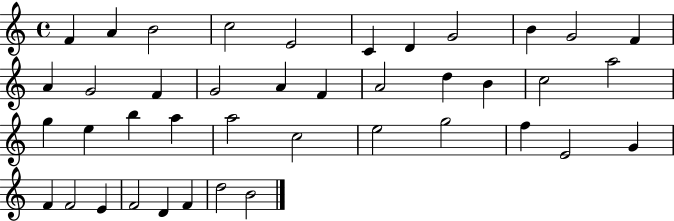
X:1
T:
M:C
L:1/8
K:C
F2 A2 B4 | c4 E4 | C2 D2 G4 | B2 G4 F2 |
A2 G4 F2 | G4 A2 F2 | A4 d2 B2 | c4 a4 |
g2 e2 b2 a2 | a4 c4 | e4 g4 | f2 E4 G2 |
F2 F4 E2 | F4 D2 F2 | d4 B4 |]